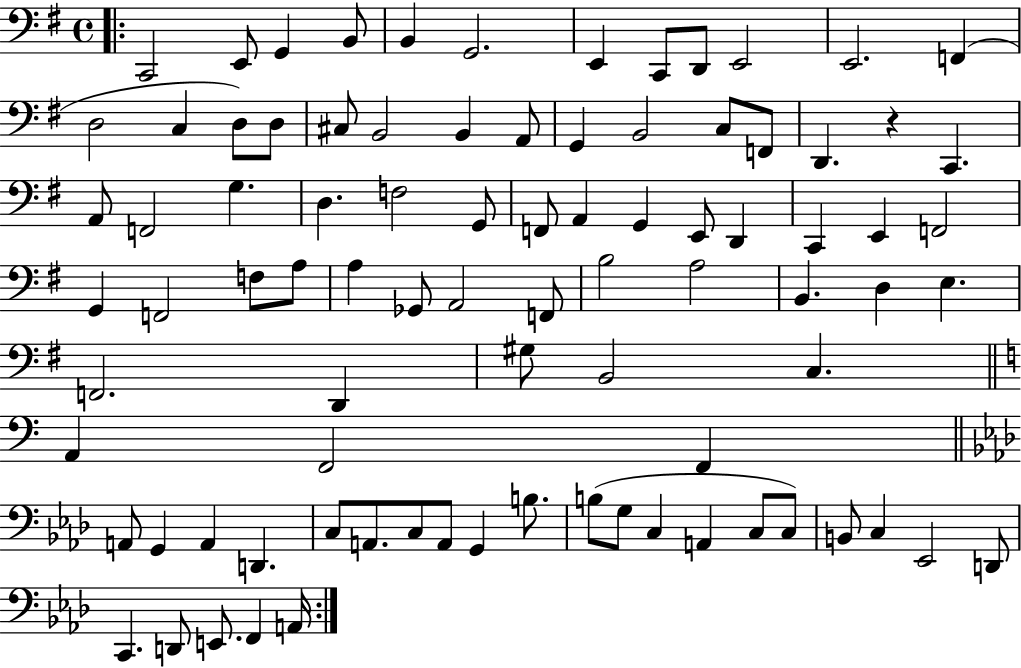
C2/h E2/e G2/q B2/e B2/q G2/h. E2/q C2/e D2/e E2/h E2/h. F2/q D3/h C3/q D3/e D3/e C#3/e B2/h B2/q A2/e G2/q B2/h C3/e F2/e D2/q. R/q C2/q. A2/e F2/h G3/q. D3/q. F3/h G2/e F2/e A2/q G2/q E2/e D2/q C2/q E2/q F2/h G2/q F2/h F3/e A3/e A3/q Gb2/e A2/h F2/e B3/h A3/h B2/q. D3/q E3/q. F2/h. D2/q G#3/e B2/h C3/q. A2/q F2/h F2/q A2/e G2/q A2/q D2/q. C3/e A2/e. C3/e A2/e G2/q B3/e. B3/e G3/e C3/q A2/q C3/e C3/e B2/e C3/q Eb2/h D2/e C2/q. D2/e E2/e. F2/q A2/s